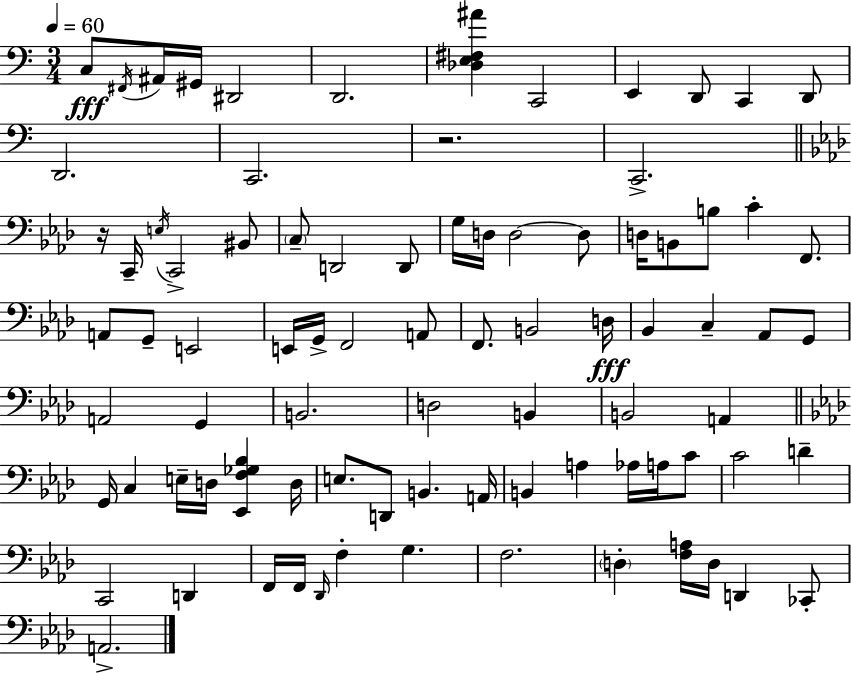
X:1
T:
M:3/4
L:1/8
Q:1/4=60
K:Am clef=bass
!fff!C, {/^F,,/2} ^A,,/2 ^G,,/2 ^D,,4 | D,,6 | [_D,E,^F,^A]2 C,,4 | E,,2 D,, C,,2 D,, |
D,,6 | C,,6 | z6 | !accent!C,,6 ||
K:Ab clef=bass
z/2 !tenuto!C,,/2 {/=E,/2} !accent!C,,4 ^B,, | !tenuto!C, =D,,4 =D,, | G,/2 =D,/2 =D,4- =D, | =D,/2 =B,, =B, .C2 F,,3/2 |
=A,, !tenuto!G,, =E,,4 | =E,,/2 !accent!G,,/2 F,,4 =A,, | F,,3/2 =B,,4 !fff!=D,/2 | B,,2 !tenuto!C,2 A,, G,, |
=A,,4 G,,2 | =B,,6 | =D,4 =B,,2 | =B,,4 =A,,2 ||
K:Fm clef=bass
G,,/2 C,2 !tenuto!=E,/2 =D,/2 [_E,,F,_G,B,]2 =D,/2 | =E,3/2 =D,, =B,,3 =A,,/2 | =B,,2 =A,2 _A,/2 =A,/2 C | C4 !tenuto!=D2 |
C,,4 =D,,2 | F,,/2 F,,/2 {D,,/2} .F,2 G,3 | F,6 | .=D,2 [F,=A,]/2 =D,/2 =D,,2 ._C,, |
!accent!=A,,6 |]